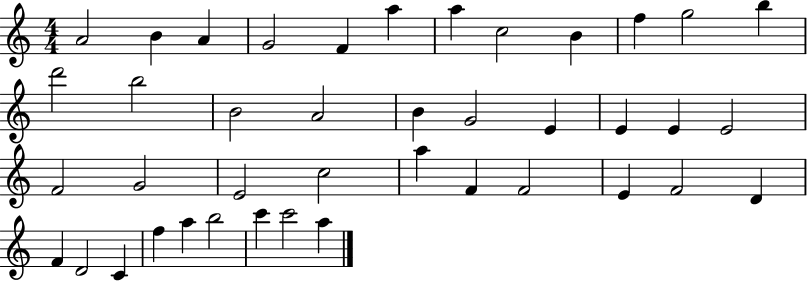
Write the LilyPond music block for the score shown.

{
  \clef treble
  \numericTimeSignature
  \time 4/4
  \key c \major
  a'2 b'4 a'4 | g'2 f'4 a''4 | a''4 c''2 b'4 | f''4 g''2 b''4 | \break d'''2 b''2 | b'2 a'2 | b'4 g'2 e'4 | e'4 e'4 e'2 | \break f'2 g'2 | e'2 c''2 | a''4 f'4 f'2 | e'4 f'2 d'4 | \break f'4 d'2 c'4 | f''4 a''4 b''2 | c'''4 c'''2 a''4 | \bar "|."
}